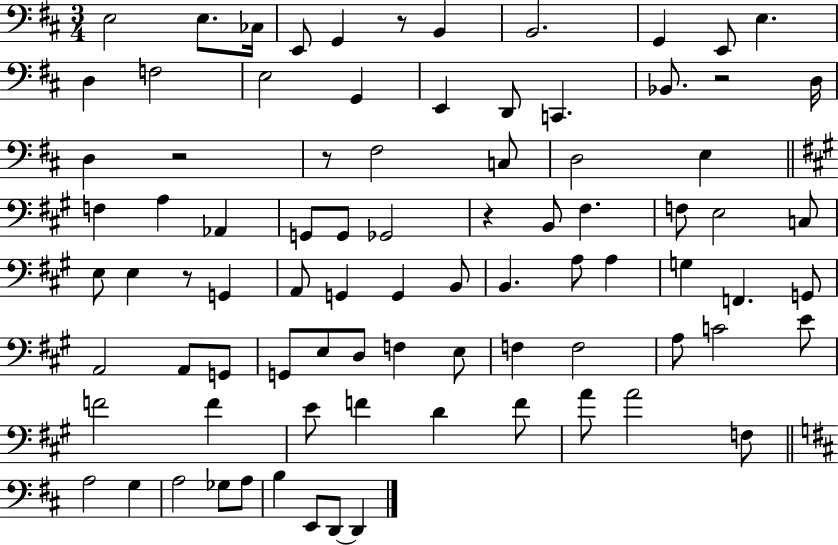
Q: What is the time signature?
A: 3/4